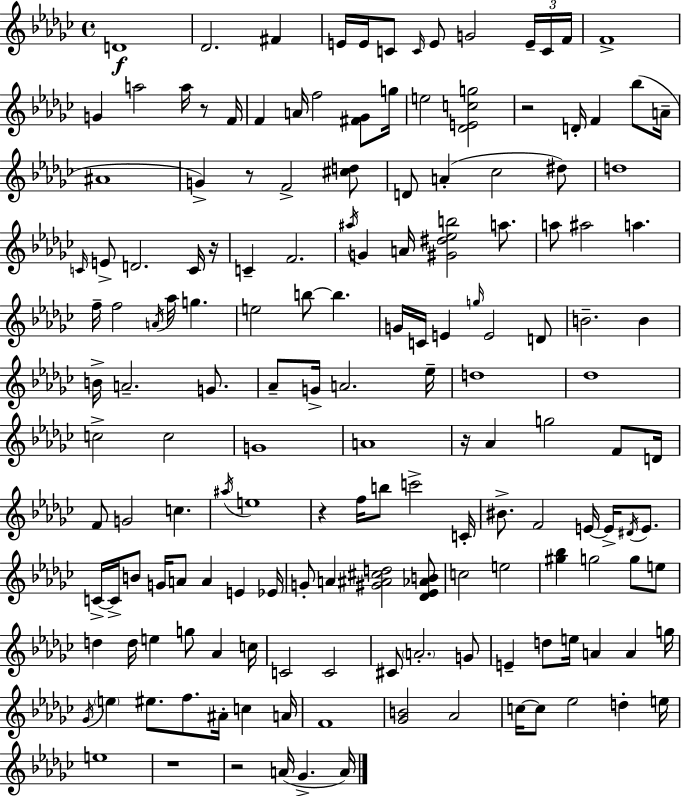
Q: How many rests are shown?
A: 8